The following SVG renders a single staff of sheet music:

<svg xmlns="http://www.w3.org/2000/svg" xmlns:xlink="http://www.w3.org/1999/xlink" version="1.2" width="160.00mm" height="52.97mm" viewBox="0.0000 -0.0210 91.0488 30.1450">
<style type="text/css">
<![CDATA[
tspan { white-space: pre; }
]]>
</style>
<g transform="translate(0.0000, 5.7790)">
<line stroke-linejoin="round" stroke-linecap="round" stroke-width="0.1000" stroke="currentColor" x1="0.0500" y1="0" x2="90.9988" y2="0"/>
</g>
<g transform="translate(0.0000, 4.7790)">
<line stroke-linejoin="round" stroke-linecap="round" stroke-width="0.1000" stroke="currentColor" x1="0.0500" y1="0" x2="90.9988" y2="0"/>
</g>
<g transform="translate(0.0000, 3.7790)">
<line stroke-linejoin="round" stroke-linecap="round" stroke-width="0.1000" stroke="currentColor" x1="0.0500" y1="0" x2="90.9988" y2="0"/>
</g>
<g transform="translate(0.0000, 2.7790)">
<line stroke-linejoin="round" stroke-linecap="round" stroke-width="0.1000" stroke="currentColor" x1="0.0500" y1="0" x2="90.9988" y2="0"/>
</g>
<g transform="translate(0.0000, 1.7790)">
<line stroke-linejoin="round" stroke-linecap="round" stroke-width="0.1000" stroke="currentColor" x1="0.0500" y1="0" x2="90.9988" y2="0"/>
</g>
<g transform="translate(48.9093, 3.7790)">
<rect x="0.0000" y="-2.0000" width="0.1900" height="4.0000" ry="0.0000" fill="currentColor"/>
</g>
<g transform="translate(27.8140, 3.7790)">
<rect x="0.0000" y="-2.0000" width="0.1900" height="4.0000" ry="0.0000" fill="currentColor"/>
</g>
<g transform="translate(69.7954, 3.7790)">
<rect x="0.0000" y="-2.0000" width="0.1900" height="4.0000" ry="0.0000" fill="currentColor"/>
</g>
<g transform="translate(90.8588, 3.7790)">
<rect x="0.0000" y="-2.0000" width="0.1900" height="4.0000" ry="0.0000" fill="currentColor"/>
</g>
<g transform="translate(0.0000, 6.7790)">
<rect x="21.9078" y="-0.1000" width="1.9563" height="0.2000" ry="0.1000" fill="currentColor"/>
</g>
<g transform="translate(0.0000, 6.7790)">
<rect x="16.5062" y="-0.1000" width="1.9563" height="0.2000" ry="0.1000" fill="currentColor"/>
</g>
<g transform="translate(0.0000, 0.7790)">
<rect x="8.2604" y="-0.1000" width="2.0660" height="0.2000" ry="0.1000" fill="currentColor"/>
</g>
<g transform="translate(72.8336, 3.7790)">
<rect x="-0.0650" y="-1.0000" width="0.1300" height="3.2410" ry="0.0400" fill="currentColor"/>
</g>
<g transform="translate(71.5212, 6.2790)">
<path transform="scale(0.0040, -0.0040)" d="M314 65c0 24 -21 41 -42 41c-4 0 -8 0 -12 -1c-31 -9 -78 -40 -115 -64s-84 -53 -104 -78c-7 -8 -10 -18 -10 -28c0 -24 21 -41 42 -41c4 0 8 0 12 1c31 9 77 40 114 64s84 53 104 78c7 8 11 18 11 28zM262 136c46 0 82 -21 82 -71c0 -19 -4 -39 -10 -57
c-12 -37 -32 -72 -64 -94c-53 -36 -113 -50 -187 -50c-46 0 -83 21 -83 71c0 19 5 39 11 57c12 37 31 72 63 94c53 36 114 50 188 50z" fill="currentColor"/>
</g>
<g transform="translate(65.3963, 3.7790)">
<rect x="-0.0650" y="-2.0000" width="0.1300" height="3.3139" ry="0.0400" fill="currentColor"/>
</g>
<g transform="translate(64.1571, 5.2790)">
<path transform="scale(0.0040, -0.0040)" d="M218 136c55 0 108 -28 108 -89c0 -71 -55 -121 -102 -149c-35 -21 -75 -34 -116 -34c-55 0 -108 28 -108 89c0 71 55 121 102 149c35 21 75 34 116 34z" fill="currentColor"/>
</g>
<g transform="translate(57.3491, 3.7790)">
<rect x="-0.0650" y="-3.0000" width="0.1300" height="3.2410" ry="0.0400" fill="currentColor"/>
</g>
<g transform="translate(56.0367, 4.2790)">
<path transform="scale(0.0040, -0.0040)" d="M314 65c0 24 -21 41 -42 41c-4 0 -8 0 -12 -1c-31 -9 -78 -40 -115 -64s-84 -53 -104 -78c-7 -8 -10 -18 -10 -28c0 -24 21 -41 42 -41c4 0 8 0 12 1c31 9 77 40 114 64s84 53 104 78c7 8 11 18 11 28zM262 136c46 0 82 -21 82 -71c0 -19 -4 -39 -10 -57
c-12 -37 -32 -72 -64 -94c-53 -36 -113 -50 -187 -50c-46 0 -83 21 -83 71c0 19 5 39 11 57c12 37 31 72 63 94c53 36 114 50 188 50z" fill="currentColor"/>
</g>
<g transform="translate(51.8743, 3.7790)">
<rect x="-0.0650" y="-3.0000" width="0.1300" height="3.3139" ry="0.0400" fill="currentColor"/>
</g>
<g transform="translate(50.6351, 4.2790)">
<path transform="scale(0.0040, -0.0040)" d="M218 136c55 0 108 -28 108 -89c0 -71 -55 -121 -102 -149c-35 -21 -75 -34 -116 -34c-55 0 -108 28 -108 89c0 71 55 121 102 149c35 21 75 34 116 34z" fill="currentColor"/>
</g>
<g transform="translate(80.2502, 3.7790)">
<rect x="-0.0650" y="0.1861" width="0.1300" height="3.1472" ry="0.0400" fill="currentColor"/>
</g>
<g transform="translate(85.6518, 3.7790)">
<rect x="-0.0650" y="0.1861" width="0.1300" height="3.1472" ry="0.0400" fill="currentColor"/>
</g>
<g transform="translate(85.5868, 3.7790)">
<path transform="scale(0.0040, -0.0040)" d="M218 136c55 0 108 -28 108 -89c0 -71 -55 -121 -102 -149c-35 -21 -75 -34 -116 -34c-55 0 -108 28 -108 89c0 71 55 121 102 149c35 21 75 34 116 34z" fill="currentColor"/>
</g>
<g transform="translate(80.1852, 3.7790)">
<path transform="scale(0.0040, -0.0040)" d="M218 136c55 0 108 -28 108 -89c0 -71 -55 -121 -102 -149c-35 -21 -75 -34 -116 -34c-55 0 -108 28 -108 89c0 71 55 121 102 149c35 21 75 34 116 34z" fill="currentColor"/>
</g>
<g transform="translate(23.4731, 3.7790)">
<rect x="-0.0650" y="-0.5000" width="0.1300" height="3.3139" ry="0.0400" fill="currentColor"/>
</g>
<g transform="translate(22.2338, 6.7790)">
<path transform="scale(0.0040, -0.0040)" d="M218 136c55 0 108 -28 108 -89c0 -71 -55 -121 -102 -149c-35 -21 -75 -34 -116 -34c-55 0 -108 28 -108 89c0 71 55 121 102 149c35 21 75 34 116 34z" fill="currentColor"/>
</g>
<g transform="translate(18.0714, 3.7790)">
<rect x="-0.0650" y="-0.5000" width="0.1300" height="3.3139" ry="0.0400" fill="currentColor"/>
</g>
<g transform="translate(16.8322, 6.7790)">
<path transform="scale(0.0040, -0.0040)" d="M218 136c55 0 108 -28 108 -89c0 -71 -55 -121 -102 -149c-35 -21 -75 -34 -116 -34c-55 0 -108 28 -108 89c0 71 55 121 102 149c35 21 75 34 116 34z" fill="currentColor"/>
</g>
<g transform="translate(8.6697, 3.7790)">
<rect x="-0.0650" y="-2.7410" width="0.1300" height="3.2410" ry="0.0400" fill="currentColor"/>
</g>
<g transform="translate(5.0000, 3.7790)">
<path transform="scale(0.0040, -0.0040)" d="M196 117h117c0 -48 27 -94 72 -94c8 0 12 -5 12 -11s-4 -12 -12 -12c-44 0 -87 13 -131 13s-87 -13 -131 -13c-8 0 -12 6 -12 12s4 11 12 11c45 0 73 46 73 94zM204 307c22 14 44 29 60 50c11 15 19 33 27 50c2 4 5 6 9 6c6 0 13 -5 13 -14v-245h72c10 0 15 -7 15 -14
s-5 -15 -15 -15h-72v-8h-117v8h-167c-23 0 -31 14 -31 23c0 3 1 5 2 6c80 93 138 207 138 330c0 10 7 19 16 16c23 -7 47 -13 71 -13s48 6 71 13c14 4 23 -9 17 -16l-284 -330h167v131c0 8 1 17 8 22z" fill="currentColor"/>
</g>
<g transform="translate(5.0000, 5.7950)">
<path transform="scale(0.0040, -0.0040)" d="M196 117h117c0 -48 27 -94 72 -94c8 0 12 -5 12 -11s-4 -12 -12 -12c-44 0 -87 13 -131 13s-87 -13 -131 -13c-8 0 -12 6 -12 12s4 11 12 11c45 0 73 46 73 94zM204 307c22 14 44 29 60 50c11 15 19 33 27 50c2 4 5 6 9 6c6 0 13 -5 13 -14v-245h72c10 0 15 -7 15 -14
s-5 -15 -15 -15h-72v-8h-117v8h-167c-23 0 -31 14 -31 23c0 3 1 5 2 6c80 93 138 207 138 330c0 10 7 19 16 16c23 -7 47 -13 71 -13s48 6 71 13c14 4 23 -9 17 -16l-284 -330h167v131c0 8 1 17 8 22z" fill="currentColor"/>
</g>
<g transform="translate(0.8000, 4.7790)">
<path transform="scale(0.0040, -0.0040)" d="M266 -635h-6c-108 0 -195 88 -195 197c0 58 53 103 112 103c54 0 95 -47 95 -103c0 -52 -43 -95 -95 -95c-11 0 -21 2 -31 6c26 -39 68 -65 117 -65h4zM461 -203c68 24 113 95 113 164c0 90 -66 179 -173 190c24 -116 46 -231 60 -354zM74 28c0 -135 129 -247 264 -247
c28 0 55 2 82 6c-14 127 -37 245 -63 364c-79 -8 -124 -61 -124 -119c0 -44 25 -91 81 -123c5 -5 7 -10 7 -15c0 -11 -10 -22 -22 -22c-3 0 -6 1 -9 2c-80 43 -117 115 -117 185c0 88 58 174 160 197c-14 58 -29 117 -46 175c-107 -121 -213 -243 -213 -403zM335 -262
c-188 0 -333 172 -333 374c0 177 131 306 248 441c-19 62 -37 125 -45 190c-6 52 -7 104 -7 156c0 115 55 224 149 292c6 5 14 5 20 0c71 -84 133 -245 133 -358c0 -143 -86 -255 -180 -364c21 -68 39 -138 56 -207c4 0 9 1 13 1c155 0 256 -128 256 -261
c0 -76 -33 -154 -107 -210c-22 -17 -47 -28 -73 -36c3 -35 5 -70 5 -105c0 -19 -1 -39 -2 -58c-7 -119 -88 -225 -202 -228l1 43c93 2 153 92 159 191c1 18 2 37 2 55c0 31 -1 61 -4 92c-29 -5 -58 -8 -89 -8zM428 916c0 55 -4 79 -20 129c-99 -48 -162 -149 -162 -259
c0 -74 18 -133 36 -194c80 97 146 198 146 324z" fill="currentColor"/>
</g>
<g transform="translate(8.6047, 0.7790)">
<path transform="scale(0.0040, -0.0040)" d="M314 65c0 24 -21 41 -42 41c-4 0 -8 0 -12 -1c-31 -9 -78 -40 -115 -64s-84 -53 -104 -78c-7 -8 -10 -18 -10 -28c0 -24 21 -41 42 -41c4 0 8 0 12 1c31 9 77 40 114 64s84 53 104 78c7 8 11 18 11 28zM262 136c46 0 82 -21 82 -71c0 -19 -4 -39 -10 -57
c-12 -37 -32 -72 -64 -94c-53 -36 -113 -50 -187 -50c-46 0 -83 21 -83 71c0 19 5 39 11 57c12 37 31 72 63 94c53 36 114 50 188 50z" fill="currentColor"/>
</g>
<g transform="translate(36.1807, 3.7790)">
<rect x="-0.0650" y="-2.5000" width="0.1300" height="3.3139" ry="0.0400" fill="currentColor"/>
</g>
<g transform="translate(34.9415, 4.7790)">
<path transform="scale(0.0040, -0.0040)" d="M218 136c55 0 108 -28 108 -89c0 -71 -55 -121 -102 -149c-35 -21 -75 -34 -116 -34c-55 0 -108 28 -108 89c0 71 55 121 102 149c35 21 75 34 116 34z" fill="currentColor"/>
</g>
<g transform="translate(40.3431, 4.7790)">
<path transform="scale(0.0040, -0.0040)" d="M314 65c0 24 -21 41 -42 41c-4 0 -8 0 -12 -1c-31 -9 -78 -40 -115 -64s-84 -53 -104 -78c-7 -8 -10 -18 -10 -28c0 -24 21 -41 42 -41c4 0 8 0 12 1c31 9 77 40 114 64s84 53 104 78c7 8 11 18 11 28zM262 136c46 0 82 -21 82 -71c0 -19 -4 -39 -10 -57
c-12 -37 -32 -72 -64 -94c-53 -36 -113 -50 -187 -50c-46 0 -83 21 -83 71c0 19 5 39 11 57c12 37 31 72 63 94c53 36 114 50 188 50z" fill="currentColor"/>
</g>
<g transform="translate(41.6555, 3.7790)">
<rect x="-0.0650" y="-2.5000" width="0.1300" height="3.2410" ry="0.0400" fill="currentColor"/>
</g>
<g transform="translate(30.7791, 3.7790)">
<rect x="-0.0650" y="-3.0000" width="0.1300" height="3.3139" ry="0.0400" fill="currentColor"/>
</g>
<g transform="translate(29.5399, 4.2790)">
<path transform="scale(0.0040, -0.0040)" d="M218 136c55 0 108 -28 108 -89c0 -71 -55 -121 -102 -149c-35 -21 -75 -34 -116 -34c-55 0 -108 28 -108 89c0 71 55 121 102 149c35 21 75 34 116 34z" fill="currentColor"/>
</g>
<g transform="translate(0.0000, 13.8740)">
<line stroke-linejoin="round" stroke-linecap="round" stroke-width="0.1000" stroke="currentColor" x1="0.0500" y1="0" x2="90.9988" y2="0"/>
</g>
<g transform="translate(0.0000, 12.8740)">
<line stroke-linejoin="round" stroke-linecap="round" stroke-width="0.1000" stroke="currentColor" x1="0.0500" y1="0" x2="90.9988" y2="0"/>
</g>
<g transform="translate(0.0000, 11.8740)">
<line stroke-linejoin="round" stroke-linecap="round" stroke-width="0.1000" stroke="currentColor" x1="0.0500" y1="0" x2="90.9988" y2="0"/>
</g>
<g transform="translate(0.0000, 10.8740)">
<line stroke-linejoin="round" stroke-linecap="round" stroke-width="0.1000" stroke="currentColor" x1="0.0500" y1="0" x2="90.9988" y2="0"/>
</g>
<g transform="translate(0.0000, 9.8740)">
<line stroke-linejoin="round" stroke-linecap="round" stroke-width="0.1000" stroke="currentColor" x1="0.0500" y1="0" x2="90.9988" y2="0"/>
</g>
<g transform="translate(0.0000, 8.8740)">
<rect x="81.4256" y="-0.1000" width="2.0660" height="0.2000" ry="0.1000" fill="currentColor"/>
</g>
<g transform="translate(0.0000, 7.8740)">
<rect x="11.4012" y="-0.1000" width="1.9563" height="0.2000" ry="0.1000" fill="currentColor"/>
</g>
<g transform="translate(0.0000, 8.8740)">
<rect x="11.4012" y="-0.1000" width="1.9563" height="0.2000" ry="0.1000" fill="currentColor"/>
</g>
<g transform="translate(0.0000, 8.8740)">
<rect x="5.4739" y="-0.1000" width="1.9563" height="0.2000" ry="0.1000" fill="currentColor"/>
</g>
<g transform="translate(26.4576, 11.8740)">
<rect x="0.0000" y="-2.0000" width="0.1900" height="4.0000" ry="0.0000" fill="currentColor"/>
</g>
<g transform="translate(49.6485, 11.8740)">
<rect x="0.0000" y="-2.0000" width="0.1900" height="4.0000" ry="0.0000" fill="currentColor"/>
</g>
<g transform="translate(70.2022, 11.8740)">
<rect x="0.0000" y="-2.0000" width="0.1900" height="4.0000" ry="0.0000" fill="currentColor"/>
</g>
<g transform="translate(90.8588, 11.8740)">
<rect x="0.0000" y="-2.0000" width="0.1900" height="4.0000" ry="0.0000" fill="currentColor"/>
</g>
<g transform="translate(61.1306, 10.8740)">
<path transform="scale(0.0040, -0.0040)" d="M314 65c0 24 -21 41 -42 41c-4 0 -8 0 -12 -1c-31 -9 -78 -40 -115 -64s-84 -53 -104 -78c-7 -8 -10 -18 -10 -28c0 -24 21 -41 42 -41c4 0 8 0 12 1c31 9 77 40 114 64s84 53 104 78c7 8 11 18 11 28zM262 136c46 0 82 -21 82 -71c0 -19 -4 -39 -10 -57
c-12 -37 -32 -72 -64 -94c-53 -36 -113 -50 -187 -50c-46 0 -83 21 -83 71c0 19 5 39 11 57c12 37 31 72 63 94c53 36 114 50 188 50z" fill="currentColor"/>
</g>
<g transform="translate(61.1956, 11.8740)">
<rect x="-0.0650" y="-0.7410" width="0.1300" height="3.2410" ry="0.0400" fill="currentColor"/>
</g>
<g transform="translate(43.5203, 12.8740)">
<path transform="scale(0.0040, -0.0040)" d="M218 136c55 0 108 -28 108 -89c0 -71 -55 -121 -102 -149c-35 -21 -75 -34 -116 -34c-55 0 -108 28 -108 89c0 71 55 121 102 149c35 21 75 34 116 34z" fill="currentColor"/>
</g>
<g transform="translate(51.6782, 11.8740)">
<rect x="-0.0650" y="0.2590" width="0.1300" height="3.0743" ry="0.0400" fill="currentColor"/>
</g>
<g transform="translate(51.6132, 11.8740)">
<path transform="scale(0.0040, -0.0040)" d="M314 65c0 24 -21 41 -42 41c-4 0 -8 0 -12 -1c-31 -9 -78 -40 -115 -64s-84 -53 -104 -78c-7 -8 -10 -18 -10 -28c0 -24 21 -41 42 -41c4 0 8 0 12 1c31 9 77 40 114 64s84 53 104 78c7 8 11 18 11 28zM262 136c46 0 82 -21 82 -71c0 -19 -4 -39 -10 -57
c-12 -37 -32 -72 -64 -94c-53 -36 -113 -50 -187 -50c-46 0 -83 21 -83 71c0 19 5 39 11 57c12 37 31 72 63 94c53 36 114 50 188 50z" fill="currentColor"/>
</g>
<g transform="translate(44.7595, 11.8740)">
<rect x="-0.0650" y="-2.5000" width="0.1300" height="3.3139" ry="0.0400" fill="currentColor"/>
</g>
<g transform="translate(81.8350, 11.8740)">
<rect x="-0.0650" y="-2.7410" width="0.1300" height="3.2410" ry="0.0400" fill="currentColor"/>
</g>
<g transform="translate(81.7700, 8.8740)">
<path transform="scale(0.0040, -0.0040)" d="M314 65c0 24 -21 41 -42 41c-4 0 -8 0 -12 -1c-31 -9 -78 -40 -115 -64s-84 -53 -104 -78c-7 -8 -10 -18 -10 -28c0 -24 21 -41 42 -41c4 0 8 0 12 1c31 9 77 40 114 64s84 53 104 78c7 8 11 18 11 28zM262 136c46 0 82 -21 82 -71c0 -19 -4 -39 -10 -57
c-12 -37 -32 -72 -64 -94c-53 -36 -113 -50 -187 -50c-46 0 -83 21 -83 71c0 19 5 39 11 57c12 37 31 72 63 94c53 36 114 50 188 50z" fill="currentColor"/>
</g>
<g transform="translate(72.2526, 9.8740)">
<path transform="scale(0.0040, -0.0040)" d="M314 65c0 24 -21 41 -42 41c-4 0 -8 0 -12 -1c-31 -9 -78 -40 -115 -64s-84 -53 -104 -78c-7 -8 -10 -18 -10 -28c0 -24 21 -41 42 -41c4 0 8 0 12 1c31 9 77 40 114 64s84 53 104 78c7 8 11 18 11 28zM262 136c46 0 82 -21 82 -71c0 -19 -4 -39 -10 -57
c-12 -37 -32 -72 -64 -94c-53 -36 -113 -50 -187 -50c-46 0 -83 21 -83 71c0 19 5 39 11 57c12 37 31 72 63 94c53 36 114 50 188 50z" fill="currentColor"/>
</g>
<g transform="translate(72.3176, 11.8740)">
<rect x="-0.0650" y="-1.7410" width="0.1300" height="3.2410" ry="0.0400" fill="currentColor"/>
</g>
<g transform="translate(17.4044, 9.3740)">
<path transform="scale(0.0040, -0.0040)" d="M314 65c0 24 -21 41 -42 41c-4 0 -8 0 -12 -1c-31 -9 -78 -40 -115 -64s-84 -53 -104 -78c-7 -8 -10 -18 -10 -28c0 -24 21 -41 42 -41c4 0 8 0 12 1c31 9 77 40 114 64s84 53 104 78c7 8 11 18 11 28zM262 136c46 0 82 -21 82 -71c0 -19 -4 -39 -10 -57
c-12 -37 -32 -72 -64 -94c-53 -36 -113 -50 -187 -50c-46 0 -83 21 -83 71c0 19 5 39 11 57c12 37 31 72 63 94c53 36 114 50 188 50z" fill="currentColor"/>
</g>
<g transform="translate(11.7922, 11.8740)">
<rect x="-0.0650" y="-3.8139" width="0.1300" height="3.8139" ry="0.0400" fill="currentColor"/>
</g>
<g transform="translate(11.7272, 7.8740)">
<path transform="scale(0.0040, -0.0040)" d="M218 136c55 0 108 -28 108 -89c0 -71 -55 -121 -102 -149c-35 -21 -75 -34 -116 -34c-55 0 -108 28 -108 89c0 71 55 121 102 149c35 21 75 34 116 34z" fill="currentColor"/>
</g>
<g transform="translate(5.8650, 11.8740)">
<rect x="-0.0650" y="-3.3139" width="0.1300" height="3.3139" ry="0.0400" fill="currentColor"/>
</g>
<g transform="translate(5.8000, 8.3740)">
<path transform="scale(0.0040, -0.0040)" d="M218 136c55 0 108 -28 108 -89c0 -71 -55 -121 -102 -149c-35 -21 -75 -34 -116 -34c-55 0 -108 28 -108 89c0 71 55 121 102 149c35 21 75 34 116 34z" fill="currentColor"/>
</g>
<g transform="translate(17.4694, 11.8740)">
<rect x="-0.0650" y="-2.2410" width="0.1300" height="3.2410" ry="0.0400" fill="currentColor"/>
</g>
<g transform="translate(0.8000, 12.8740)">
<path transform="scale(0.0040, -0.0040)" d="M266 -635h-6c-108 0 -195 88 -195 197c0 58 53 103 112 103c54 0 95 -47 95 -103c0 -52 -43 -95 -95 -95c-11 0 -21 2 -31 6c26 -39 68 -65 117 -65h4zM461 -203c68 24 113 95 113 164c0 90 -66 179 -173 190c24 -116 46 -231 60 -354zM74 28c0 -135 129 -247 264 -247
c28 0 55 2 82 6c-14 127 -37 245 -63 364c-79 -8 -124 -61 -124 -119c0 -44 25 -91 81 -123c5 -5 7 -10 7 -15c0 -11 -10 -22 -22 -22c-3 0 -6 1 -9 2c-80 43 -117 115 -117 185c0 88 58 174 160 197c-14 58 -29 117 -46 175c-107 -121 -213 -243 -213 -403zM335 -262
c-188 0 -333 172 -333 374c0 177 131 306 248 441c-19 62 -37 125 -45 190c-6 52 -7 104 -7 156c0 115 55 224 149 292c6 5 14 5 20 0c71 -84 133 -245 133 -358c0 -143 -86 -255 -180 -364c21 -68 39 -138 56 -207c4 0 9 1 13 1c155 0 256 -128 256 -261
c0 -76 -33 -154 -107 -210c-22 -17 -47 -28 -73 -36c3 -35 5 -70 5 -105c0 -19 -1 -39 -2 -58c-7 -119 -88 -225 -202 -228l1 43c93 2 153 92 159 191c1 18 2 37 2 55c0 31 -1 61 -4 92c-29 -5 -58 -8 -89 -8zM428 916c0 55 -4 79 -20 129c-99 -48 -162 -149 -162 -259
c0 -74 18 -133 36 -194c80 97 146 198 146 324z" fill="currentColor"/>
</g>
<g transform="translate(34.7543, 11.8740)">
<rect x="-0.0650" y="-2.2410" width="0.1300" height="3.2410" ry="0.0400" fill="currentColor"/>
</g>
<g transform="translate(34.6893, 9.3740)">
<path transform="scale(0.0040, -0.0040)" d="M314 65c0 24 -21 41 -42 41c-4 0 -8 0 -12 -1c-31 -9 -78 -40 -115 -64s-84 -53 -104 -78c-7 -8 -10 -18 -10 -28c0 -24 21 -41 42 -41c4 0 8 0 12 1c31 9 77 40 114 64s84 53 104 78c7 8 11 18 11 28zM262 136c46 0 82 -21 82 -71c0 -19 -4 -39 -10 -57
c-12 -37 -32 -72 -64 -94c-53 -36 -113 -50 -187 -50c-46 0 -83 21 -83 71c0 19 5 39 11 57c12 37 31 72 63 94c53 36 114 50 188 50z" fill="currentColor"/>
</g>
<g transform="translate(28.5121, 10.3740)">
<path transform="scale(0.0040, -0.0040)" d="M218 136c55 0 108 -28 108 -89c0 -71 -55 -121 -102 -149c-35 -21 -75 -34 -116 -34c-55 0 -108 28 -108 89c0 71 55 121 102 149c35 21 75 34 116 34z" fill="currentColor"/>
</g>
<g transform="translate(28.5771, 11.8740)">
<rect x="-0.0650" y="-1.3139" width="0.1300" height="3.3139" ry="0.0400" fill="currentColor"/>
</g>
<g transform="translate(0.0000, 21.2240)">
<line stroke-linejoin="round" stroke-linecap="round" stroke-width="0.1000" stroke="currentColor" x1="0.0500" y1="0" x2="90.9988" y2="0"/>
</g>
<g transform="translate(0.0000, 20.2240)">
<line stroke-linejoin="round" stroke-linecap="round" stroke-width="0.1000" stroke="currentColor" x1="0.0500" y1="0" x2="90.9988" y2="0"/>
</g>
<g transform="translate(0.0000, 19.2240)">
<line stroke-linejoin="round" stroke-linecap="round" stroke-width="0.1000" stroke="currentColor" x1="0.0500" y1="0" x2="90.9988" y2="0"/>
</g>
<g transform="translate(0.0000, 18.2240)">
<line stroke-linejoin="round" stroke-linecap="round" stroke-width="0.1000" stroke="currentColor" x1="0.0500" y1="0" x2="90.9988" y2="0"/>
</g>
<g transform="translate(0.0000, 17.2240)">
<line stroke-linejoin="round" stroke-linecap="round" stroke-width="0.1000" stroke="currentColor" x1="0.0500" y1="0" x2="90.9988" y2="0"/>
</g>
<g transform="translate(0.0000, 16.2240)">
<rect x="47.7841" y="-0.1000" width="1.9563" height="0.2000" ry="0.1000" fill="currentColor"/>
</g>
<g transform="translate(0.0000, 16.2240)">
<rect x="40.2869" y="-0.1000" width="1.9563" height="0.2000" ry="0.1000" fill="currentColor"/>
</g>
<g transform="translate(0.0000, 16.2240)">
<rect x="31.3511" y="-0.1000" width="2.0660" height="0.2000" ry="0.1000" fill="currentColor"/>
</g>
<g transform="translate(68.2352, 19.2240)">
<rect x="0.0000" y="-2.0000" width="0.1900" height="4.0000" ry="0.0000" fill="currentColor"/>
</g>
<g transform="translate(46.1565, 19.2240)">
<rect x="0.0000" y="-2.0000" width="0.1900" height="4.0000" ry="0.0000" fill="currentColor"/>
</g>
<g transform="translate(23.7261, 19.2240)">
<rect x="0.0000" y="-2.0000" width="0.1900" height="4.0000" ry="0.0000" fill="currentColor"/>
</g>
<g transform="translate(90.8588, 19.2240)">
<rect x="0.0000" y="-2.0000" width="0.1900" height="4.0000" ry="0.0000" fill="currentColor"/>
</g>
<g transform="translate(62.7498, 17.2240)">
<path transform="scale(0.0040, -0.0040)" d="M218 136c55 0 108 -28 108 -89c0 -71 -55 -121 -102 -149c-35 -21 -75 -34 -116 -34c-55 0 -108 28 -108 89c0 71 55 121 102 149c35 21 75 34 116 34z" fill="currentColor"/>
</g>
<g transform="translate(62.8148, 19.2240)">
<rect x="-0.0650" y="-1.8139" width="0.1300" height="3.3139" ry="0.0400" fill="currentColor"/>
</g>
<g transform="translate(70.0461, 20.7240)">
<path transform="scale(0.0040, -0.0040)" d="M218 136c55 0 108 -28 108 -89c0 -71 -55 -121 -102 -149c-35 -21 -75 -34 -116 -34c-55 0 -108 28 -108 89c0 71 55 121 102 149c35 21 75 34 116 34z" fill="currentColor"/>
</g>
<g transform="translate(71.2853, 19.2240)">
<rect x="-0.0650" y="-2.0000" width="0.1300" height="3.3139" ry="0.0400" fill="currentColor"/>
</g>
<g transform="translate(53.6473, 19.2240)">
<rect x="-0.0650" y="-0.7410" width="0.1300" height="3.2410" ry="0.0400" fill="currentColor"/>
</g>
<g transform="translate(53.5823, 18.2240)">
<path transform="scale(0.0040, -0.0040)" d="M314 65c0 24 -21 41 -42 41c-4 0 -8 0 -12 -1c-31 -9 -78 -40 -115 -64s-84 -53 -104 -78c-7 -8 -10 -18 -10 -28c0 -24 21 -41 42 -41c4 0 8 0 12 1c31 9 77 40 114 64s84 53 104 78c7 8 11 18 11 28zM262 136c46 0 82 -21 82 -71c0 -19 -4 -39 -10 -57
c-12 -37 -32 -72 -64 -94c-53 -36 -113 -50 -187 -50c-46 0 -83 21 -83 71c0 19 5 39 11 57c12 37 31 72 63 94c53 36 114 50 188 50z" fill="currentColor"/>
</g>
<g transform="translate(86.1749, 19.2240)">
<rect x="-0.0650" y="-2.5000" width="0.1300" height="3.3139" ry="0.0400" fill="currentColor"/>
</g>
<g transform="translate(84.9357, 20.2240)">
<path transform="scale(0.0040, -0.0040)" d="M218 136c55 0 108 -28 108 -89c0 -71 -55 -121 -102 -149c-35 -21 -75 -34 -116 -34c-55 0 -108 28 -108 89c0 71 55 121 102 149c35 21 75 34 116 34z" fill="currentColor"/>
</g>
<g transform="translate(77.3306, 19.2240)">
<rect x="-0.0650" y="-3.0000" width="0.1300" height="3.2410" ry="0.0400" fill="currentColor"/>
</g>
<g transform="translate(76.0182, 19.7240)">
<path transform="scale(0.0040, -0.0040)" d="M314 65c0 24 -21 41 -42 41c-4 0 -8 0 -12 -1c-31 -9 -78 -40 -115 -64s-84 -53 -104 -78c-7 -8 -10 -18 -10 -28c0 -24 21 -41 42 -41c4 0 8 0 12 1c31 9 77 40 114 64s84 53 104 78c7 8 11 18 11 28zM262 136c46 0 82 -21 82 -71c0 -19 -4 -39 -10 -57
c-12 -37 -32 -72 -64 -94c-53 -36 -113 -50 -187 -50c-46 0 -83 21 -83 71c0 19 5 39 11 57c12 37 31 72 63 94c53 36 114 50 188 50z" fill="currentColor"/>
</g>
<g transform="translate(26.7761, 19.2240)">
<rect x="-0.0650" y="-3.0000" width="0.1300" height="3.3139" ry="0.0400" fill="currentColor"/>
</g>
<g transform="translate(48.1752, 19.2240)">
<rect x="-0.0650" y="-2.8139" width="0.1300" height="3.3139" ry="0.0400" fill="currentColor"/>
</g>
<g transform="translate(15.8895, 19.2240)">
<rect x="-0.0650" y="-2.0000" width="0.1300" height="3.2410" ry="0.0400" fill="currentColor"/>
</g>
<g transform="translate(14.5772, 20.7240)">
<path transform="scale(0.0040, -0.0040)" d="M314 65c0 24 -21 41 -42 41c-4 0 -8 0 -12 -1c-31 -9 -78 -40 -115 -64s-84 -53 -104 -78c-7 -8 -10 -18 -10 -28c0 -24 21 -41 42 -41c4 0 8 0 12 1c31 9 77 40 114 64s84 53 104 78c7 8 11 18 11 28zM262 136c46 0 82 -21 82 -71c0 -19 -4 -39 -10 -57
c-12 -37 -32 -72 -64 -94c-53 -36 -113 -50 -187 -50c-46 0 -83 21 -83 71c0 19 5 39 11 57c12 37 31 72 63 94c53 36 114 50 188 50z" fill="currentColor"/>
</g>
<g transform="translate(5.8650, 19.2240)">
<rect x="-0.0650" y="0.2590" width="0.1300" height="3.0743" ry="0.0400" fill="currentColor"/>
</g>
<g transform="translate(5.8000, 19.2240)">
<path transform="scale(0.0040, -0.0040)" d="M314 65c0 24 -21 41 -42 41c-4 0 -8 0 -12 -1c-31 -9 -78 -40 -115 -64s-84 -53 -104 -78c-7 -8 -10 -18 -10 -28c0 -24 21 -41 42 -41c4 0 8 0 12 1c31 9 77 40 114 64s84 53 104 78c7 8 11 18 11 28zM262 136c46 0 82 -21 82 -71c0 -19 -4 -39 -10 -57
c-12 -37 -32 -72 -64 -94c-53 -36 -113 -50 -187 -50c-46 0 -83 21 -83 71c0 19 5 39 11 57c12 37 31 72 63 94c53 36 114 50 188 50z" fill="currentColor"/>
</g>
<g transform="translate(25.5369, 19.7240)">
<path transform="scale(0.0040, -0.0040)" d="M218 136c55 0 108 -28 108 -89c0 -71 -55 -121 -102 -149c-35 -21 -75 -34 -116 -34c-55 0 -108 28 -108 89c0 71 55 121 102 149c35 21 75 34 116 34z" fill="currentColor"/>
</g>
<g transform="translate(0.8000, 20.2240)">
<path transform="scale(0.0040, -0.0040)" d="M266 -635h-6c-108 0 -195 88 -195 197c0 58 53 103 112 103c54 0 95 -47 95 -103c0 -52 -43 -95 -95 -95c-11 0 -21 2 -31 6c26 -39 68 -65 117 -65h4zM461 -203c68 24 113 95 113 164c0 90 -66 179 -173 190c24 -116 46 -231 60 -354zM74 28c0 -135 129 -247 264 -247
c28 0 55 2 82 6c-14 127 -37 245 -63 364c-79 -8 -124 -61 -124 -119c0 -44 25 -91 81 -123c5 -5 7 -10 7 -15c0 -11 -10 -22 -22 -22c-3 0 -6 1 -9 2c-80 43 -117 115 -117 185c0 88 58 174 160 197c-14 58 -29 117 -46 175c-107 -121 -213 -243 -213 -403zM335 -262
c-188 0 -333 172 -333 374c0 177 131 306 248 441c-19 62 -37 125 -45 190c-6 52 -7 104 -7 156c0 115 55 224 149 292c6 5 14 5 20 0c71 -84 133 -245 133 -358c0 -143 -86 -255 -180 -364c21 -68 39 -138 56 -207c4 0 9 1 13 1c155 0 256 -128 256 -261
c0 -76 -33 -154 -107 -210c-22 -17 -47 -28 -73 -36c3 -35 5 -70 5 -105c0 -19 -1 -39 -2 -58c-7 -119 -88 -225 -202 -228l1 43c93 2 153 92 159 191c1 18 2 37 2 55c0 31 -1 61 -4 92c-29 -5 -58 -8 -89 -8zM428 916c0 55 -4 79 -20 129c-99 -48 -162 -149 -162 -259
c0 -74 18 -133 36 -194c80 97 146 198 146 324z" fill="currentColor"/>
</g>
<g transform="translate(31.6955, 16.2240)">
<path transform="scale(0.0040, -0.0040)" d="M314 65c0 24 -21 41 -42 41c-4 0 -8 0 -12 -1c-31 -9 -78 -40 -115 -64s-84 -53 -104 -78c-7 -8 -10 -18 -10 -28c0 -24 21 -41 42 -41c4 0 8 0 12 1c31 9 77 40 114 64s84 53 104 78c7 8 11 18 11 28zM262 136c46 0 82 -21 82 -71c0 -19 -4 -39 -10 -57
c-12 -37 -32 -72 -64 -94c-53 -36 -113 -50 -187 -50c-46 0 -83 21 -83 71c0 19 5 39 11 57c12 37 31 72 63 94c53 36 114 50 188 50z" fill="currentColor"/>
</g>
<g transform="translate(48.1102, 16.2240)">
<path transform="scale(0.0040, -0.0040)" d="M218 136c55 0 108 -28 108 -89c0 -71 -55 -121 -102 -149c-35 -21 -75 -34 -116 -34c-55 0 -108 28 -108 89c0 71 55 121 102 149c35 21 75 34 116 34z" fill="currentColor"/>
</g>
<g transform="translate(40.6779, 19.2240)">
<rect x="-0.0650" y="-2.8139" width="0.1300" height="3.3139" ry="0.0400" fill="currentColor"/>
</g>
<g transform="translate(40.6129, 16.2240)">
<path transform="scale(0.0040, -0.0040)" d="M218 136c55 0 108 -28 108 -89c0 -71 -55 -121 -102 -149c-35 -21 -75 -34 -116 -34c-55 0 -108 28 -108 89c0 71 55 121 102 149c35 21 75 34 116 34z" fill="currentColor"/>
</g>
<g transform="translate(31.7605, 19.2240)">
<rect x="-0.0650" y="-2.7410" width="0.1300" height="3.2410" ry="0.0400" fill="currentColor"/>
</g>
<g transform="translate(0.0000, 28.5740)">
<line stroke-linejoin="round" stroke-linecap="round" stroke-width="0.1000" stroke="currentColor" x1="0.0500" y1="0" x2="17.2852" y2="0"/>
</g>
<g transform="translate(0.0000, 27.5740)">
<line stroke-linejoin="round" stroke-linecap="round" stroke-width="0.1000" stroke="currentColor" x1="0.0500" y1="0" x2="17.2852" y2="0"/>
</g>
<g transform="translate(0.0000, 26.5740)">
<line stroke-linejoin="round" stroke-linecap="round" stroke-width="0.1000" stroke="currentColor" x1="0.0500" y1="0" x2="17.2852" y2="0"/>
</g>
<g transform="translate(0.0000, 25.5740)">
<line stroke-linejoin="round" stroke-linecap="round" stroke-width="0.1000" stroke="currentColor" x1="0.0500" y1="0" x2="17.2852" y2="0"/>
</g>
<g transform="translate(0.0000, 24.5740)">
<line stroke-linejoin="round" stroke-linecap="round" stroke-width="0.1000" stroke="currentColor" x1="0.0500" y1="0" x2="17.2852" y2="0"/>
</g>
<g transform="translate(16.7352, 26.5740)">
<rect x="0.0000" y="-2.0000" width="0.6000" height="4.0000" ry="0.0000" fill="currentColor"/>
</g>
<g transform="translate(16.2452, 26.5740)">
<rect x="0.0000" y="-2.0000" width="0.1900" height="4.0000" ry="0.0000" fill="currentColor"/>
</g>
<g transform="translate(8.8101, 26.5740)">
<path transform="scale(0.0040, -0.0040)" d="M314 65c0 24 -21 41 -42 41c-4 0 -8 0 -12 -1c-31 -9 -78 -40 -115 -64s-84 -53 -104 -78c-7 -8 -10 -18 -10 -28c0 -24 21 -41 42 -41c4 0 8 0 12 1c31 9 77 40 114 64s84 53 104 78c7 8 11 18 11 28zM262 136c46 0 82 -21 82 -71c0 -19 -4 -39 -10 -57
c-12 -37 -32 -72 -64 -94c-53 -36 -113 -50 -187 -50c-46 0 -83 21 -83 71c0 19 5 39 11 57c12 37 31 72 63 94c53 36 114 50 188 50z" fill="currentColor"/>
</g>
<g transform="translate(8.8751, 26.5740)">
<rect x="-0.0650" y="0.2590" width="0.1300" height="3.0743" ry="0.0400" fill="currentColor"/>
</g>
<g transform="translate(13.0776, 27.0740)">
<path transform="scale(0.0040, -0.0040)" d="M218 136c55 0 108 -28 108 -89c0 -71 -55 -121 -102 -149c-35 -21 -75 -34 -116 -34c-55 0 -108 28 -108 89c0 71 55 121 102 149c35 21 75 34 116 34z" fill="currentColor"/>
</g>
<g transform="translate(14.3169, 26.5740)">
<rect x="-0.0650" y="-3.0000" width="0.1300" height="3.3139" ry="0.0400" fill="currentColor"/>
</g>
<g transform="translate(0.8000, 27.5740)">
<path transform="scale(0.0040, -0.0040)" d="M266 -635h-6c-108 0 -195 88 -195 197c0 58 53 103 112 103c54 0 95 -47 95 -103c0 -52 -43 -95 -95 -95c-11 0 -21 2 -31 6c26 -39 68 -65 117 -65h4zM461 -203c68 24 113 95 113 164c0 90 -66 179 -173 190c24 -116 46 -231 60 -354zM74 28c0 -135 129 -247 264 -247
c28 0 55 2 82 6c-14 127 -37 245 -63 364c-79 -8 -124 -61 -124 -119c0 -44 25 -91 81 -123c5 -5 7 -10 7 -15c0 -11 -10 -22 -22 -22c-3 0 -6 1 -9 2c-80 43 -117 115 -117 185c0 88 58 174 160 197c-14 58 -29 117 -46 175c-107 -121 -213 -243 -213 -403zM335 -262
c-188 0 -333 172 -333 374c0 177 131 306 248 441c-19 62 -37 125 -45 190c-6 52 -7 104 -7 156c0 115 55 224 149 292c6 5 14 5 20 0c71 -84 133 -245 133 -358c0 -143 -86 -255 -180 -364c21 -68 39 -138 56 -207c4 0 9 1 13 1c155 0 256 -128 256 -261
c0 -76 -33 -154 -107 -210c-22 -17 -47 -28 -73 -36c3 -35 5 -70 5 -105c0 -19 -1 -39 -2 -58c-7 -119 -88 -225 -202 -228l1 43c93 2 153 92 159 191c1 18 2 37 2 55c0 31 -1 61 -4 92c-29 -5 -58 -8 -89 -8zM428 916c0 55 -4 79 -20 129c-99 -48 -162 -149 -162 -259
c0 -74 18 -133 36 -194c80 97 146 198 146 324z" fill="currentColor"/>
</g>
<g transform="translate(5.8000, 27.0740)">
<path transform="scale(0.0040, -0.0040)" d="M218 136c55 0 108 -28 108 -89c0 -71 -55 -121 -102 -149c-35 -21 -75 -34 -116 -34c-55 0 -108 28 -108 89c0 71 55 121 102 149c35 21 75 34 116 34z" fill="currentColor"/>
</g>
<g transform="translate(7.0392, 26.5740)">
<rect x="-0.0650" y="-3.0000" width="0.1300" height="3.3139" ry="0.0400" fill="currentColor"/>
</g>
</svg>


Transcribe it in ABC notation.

X:1
T:
M:4/4
L:1/8
K:C
a4 C2 C2 | A2 G2 G4 | A2 A4 F2 | D4 B2 B2 |
b2 c'2 g4 | e2 g4 G2 | B4 d4 | f4 a4 |
B4 F4 | A2 a4 a2 | a2 d4 f2 | F2 A4 G2 |
A2 B4 A2 |]